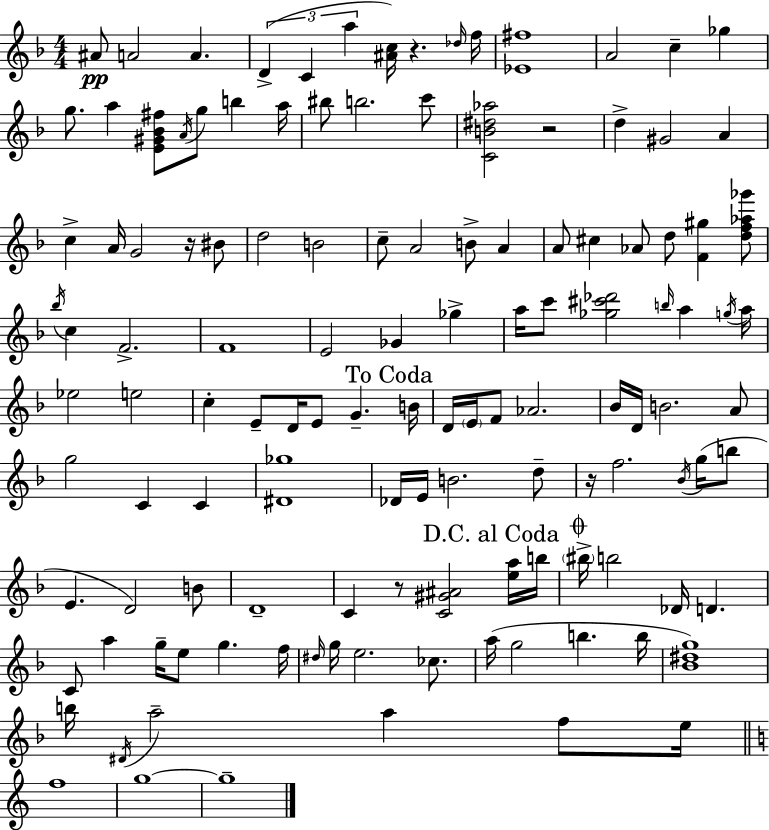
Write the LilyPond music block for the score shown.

{
  \clef treble
  \numericTimeSignature
  \time 4/4
  \key d \minor
  ais'8\pp a'2 a'4. | \tuplet 3/2 { d'4->( c'4 a''4 } <ais' c''>16) r4. \grace { des''16 } f''16 | <ees' fis''>1 | a'2 c''4-- ges''4 | \break g''8. a''4 <e' gis' bes' fis''>8 \acciaccatura { a'16 } g''8 b''4 a''16 | bis''8 b''2. c'''8 | <c' b' dis'' aes''>2 r2 | d''4-> gis'2 a'4 | \break c''4-> a'16 g'2 r16 bis'8 | d''2 b'2 | c''8-- a'2 b'8-> a'4 | a'8 cis''4 aes'8 d''8 <f' gis''>4 <d'' f'' aes'' ges'''>8 | \break \acciaccatura { bes''16 } c''4 f'2.-> | f'1 | e'2 ges'4 ges''4-> | a''16 c'''8 <ges'' cis''' des'''>2 \grace { b''16 } a''4 \acciaccatura { g''16 } a''16 | \break ees''2 e''2 | c''4-. e'8-- d'16 e'8 g'4.-- b'16 | \once \override Score.RehearsalMark.break-visibility = #begin-of-line-invisible \once \override Score.RehearsalMark.self-alignment-X = #RIGHT \mark "To Coda" d'16 \parenthesize e'16 f'8 aes'2. | bes'16 d'16 b'2. a'8 | \break g''2 c'4 c'4 | <dis' ges''>1 | des'16 e'16 b'2. d''8-- | r16 f''2. \acciaccatura { bes'16 } g''16( b''8 | \break e'4. d'2) b'8 | d'1-- | c'4 r8 <c' gis' ais'>2 <e'' a''>16 b''16 | \once \override Score.RehearsalMark.break-visibility = #begin-of-line-invisible \once \override Score.RehearsalMark.self-alignment-X = #RIGHT \mark "D.C. al Coda" <>^\markup { \musicglyph "scripts.coda" } \parenthesize bis''16-> b''2 des'16 d'4. | \break c'8 a''4 g''16-- e''8 g''4. f''16 | \grace { dis''16 } g''16 e''2. ces''8. | a''16( g''2 b''4. b''16 | <bes' dis'' g''>1) | \break b''16 \acciaccatura { dis'16 } a''2-- a''4 f''8 e''16 | \bar "||" \break \key c \major f''1 | g''1~ | g''1-- | \bar "|."
}